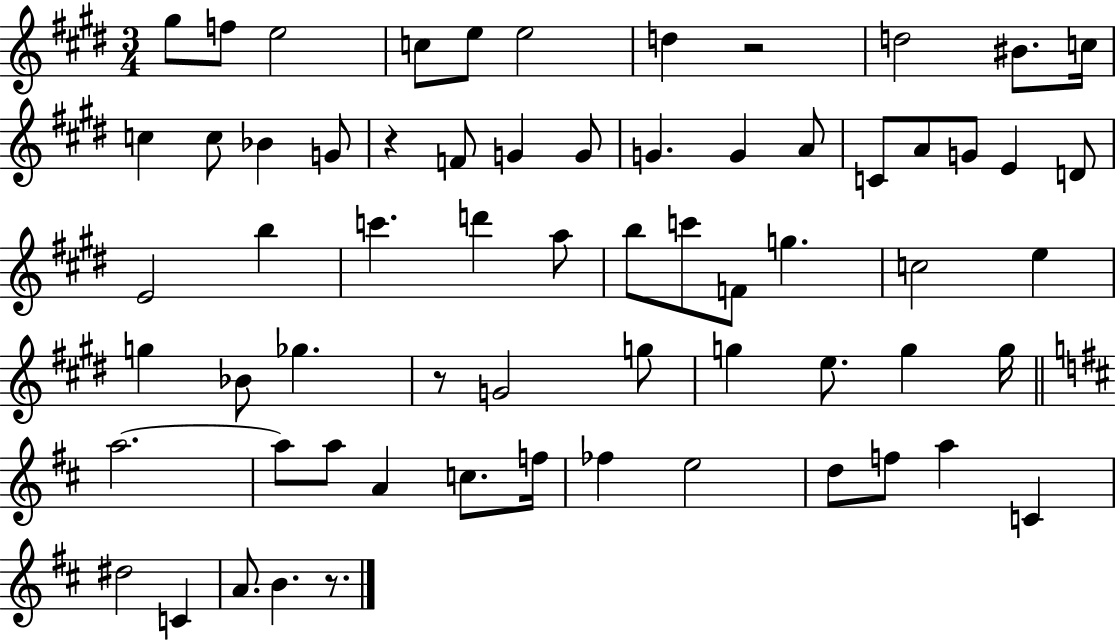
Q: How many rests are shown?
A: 4